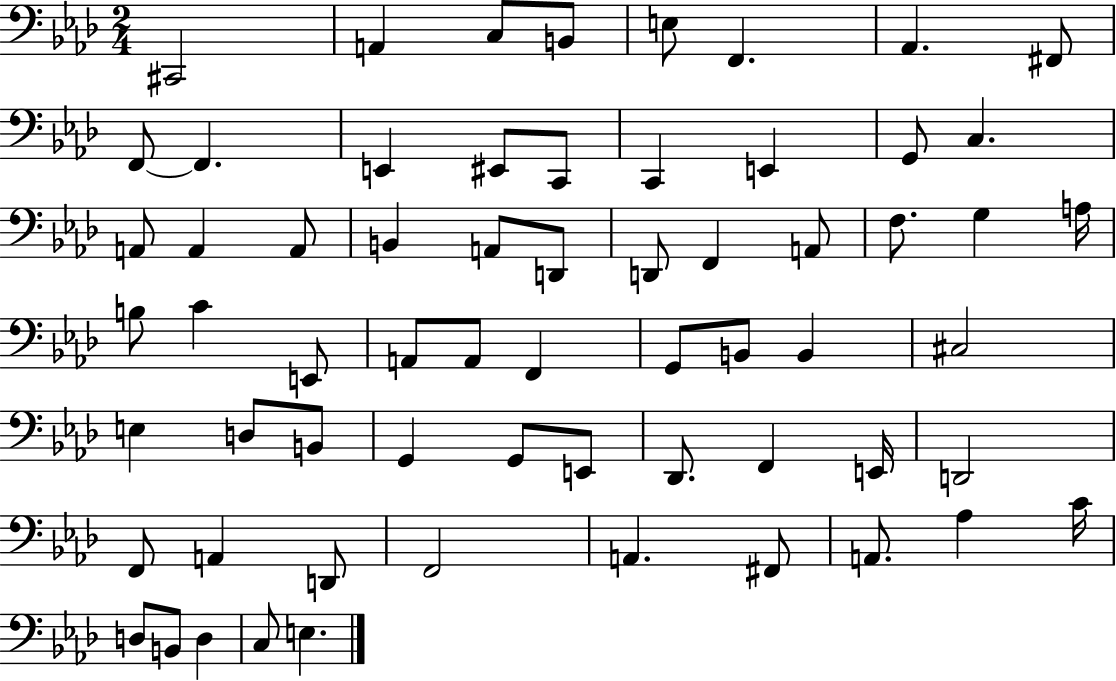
X:1
T:
M:2/4
L:1/8
K:Ab clef=bass
^C,,4 | =A,,2 C, =B,, | =E, F,,3 | A,,3 ^F,, |
F,,- F,,3 | =E,,2 ^E,, C,, | C,,2 =E,,2 | G,, C,3 |
=A,, =A,,2 =A,, | =B,,2 =A,, =D,, | =D,, F,,2 =A,, | F,3/2 G,2 =A,/2 |
=B, C2 =E,, | =A,, =A,, F,,2 | G,, =B,, =B,,2 | ^C,4 |
=E,2 =D, =B,, | G,,2 G,, =E,, | D,,3/2 F,,2 =E,,/2 | =D,,4 |
F,, =A,,2 =D,, | F,,4 | =A,,3 ^F,, | =A,,3/2 _A,2 C/2 |
=D, =B,, =D,2 | C, =E,3 |]